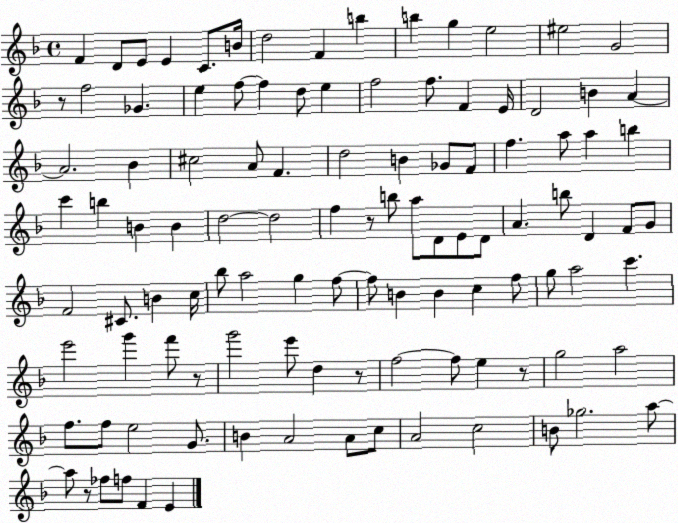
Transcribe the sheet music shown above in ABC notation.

X:1
T:
M:C
L:1/8
K:F
F2 D E E2 C3/2 =B/2 | d4 F2 =b2 | =b2 g2 e4 | ^e4 G4 |
z f4 _G3 | e2 f- f2 d e2 | f4 f3/2 F2 E/2 | D4 =B2 A2- |
A6 B2 | ^c4 A F3 | d4 =B2 _G F | f3 a a2 =b2 |
c'2 =b2 =B2 =B2 | d4- d4 | f2 z =b a D E D | A3 =b D2 F G |
F4 ^C3/2 =B2 =c/2 | b a4 g2 f- | f =B2 =B2 c2 f | g a4 c'3 |
e'4 g'2 f' z | g'4 e' d2 z | f4- f e2 z | g4 a4 |
f3/2 f e4 G3/2 | =B2 A4 A c | A4 c4 | =B _g6 a- |
a z _f =f =F2 E2 |]